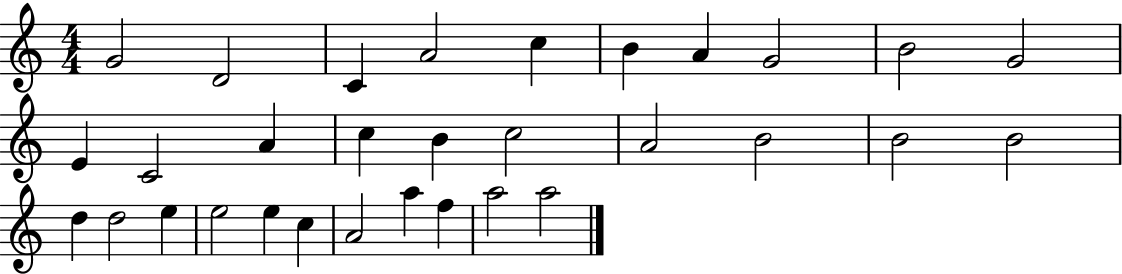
G4/h D4/h C4/q A4/h C5/q B4/q A4/q G4/h B4/h G4/h E4/q C4/h A4/q C5/q B4/q C5/h A4/h B4/h B4/h B4/h D5/q D5/h E5/q E5/h E5/q C5/q A4/h A5/q F5/q A5/h A5/h